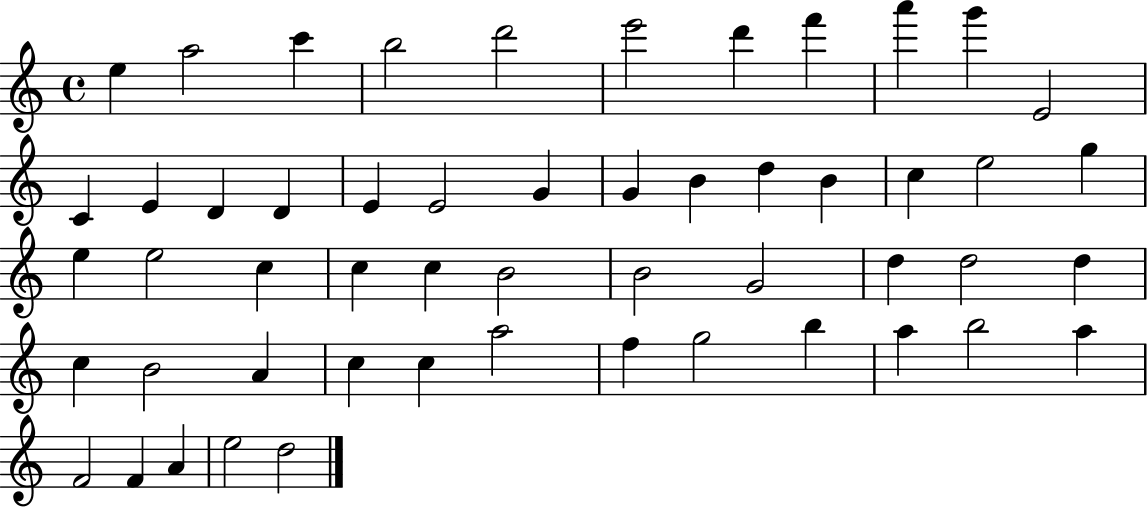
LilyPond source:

{
  \clef treble
  \time 4/4
  \defaultTimeSignature
  \key c \major
  e''4 a''2 c'''4 | b''2 d'''2 | e'''2 d'''4 f'''4 | a'''4 g'''4 e'2 | \break c'4 e'4 d'4 d'4 | e'4 e'2 g'4 | g'4 b'4 d''4 b'4 | c''4 e''2 g''4 | \break e''4 e''2 c''4 | c''4 c''4 b'2 | b'2 g'2 | d''4 d''2 d''4 | \break c''4 b'2 a'4 | c''4 c''4 a''2 | f''4 g''2 b''4 | a''4 b''2 a''4 | \break f'2 f'4 a'4 | e''2 d''2 | \bar "|."
}